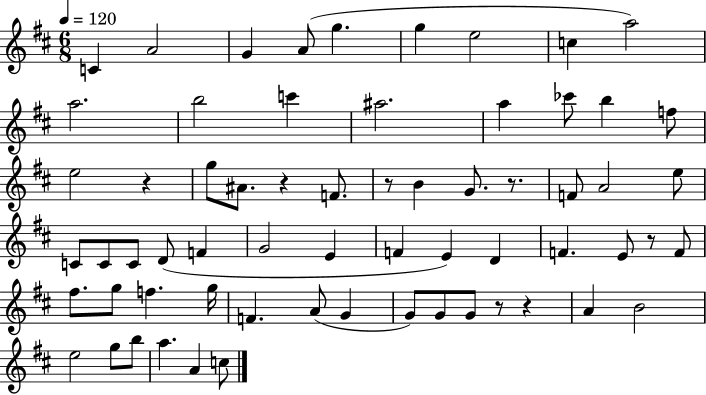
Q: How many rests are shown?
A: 7